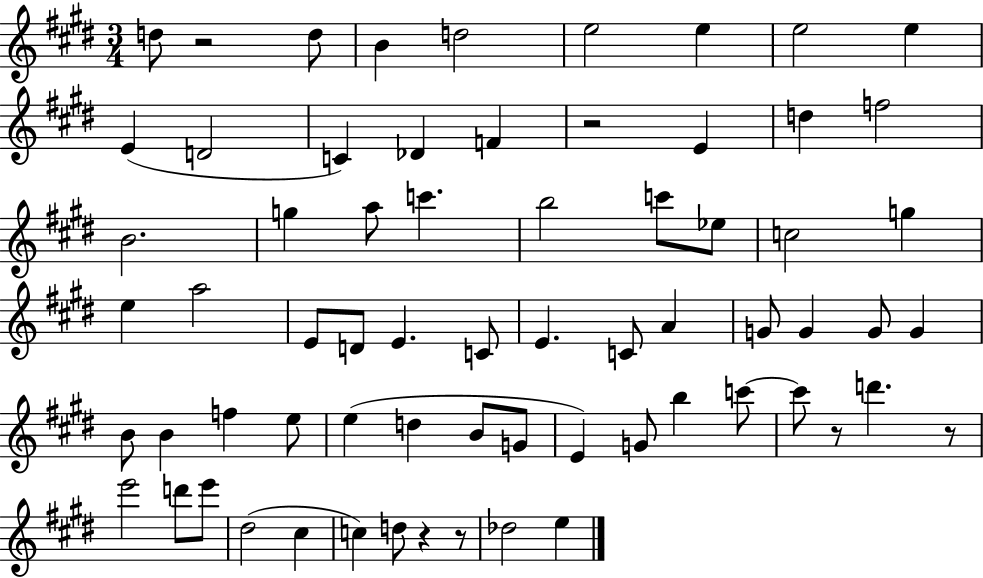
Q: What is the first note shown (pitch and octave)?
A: D5